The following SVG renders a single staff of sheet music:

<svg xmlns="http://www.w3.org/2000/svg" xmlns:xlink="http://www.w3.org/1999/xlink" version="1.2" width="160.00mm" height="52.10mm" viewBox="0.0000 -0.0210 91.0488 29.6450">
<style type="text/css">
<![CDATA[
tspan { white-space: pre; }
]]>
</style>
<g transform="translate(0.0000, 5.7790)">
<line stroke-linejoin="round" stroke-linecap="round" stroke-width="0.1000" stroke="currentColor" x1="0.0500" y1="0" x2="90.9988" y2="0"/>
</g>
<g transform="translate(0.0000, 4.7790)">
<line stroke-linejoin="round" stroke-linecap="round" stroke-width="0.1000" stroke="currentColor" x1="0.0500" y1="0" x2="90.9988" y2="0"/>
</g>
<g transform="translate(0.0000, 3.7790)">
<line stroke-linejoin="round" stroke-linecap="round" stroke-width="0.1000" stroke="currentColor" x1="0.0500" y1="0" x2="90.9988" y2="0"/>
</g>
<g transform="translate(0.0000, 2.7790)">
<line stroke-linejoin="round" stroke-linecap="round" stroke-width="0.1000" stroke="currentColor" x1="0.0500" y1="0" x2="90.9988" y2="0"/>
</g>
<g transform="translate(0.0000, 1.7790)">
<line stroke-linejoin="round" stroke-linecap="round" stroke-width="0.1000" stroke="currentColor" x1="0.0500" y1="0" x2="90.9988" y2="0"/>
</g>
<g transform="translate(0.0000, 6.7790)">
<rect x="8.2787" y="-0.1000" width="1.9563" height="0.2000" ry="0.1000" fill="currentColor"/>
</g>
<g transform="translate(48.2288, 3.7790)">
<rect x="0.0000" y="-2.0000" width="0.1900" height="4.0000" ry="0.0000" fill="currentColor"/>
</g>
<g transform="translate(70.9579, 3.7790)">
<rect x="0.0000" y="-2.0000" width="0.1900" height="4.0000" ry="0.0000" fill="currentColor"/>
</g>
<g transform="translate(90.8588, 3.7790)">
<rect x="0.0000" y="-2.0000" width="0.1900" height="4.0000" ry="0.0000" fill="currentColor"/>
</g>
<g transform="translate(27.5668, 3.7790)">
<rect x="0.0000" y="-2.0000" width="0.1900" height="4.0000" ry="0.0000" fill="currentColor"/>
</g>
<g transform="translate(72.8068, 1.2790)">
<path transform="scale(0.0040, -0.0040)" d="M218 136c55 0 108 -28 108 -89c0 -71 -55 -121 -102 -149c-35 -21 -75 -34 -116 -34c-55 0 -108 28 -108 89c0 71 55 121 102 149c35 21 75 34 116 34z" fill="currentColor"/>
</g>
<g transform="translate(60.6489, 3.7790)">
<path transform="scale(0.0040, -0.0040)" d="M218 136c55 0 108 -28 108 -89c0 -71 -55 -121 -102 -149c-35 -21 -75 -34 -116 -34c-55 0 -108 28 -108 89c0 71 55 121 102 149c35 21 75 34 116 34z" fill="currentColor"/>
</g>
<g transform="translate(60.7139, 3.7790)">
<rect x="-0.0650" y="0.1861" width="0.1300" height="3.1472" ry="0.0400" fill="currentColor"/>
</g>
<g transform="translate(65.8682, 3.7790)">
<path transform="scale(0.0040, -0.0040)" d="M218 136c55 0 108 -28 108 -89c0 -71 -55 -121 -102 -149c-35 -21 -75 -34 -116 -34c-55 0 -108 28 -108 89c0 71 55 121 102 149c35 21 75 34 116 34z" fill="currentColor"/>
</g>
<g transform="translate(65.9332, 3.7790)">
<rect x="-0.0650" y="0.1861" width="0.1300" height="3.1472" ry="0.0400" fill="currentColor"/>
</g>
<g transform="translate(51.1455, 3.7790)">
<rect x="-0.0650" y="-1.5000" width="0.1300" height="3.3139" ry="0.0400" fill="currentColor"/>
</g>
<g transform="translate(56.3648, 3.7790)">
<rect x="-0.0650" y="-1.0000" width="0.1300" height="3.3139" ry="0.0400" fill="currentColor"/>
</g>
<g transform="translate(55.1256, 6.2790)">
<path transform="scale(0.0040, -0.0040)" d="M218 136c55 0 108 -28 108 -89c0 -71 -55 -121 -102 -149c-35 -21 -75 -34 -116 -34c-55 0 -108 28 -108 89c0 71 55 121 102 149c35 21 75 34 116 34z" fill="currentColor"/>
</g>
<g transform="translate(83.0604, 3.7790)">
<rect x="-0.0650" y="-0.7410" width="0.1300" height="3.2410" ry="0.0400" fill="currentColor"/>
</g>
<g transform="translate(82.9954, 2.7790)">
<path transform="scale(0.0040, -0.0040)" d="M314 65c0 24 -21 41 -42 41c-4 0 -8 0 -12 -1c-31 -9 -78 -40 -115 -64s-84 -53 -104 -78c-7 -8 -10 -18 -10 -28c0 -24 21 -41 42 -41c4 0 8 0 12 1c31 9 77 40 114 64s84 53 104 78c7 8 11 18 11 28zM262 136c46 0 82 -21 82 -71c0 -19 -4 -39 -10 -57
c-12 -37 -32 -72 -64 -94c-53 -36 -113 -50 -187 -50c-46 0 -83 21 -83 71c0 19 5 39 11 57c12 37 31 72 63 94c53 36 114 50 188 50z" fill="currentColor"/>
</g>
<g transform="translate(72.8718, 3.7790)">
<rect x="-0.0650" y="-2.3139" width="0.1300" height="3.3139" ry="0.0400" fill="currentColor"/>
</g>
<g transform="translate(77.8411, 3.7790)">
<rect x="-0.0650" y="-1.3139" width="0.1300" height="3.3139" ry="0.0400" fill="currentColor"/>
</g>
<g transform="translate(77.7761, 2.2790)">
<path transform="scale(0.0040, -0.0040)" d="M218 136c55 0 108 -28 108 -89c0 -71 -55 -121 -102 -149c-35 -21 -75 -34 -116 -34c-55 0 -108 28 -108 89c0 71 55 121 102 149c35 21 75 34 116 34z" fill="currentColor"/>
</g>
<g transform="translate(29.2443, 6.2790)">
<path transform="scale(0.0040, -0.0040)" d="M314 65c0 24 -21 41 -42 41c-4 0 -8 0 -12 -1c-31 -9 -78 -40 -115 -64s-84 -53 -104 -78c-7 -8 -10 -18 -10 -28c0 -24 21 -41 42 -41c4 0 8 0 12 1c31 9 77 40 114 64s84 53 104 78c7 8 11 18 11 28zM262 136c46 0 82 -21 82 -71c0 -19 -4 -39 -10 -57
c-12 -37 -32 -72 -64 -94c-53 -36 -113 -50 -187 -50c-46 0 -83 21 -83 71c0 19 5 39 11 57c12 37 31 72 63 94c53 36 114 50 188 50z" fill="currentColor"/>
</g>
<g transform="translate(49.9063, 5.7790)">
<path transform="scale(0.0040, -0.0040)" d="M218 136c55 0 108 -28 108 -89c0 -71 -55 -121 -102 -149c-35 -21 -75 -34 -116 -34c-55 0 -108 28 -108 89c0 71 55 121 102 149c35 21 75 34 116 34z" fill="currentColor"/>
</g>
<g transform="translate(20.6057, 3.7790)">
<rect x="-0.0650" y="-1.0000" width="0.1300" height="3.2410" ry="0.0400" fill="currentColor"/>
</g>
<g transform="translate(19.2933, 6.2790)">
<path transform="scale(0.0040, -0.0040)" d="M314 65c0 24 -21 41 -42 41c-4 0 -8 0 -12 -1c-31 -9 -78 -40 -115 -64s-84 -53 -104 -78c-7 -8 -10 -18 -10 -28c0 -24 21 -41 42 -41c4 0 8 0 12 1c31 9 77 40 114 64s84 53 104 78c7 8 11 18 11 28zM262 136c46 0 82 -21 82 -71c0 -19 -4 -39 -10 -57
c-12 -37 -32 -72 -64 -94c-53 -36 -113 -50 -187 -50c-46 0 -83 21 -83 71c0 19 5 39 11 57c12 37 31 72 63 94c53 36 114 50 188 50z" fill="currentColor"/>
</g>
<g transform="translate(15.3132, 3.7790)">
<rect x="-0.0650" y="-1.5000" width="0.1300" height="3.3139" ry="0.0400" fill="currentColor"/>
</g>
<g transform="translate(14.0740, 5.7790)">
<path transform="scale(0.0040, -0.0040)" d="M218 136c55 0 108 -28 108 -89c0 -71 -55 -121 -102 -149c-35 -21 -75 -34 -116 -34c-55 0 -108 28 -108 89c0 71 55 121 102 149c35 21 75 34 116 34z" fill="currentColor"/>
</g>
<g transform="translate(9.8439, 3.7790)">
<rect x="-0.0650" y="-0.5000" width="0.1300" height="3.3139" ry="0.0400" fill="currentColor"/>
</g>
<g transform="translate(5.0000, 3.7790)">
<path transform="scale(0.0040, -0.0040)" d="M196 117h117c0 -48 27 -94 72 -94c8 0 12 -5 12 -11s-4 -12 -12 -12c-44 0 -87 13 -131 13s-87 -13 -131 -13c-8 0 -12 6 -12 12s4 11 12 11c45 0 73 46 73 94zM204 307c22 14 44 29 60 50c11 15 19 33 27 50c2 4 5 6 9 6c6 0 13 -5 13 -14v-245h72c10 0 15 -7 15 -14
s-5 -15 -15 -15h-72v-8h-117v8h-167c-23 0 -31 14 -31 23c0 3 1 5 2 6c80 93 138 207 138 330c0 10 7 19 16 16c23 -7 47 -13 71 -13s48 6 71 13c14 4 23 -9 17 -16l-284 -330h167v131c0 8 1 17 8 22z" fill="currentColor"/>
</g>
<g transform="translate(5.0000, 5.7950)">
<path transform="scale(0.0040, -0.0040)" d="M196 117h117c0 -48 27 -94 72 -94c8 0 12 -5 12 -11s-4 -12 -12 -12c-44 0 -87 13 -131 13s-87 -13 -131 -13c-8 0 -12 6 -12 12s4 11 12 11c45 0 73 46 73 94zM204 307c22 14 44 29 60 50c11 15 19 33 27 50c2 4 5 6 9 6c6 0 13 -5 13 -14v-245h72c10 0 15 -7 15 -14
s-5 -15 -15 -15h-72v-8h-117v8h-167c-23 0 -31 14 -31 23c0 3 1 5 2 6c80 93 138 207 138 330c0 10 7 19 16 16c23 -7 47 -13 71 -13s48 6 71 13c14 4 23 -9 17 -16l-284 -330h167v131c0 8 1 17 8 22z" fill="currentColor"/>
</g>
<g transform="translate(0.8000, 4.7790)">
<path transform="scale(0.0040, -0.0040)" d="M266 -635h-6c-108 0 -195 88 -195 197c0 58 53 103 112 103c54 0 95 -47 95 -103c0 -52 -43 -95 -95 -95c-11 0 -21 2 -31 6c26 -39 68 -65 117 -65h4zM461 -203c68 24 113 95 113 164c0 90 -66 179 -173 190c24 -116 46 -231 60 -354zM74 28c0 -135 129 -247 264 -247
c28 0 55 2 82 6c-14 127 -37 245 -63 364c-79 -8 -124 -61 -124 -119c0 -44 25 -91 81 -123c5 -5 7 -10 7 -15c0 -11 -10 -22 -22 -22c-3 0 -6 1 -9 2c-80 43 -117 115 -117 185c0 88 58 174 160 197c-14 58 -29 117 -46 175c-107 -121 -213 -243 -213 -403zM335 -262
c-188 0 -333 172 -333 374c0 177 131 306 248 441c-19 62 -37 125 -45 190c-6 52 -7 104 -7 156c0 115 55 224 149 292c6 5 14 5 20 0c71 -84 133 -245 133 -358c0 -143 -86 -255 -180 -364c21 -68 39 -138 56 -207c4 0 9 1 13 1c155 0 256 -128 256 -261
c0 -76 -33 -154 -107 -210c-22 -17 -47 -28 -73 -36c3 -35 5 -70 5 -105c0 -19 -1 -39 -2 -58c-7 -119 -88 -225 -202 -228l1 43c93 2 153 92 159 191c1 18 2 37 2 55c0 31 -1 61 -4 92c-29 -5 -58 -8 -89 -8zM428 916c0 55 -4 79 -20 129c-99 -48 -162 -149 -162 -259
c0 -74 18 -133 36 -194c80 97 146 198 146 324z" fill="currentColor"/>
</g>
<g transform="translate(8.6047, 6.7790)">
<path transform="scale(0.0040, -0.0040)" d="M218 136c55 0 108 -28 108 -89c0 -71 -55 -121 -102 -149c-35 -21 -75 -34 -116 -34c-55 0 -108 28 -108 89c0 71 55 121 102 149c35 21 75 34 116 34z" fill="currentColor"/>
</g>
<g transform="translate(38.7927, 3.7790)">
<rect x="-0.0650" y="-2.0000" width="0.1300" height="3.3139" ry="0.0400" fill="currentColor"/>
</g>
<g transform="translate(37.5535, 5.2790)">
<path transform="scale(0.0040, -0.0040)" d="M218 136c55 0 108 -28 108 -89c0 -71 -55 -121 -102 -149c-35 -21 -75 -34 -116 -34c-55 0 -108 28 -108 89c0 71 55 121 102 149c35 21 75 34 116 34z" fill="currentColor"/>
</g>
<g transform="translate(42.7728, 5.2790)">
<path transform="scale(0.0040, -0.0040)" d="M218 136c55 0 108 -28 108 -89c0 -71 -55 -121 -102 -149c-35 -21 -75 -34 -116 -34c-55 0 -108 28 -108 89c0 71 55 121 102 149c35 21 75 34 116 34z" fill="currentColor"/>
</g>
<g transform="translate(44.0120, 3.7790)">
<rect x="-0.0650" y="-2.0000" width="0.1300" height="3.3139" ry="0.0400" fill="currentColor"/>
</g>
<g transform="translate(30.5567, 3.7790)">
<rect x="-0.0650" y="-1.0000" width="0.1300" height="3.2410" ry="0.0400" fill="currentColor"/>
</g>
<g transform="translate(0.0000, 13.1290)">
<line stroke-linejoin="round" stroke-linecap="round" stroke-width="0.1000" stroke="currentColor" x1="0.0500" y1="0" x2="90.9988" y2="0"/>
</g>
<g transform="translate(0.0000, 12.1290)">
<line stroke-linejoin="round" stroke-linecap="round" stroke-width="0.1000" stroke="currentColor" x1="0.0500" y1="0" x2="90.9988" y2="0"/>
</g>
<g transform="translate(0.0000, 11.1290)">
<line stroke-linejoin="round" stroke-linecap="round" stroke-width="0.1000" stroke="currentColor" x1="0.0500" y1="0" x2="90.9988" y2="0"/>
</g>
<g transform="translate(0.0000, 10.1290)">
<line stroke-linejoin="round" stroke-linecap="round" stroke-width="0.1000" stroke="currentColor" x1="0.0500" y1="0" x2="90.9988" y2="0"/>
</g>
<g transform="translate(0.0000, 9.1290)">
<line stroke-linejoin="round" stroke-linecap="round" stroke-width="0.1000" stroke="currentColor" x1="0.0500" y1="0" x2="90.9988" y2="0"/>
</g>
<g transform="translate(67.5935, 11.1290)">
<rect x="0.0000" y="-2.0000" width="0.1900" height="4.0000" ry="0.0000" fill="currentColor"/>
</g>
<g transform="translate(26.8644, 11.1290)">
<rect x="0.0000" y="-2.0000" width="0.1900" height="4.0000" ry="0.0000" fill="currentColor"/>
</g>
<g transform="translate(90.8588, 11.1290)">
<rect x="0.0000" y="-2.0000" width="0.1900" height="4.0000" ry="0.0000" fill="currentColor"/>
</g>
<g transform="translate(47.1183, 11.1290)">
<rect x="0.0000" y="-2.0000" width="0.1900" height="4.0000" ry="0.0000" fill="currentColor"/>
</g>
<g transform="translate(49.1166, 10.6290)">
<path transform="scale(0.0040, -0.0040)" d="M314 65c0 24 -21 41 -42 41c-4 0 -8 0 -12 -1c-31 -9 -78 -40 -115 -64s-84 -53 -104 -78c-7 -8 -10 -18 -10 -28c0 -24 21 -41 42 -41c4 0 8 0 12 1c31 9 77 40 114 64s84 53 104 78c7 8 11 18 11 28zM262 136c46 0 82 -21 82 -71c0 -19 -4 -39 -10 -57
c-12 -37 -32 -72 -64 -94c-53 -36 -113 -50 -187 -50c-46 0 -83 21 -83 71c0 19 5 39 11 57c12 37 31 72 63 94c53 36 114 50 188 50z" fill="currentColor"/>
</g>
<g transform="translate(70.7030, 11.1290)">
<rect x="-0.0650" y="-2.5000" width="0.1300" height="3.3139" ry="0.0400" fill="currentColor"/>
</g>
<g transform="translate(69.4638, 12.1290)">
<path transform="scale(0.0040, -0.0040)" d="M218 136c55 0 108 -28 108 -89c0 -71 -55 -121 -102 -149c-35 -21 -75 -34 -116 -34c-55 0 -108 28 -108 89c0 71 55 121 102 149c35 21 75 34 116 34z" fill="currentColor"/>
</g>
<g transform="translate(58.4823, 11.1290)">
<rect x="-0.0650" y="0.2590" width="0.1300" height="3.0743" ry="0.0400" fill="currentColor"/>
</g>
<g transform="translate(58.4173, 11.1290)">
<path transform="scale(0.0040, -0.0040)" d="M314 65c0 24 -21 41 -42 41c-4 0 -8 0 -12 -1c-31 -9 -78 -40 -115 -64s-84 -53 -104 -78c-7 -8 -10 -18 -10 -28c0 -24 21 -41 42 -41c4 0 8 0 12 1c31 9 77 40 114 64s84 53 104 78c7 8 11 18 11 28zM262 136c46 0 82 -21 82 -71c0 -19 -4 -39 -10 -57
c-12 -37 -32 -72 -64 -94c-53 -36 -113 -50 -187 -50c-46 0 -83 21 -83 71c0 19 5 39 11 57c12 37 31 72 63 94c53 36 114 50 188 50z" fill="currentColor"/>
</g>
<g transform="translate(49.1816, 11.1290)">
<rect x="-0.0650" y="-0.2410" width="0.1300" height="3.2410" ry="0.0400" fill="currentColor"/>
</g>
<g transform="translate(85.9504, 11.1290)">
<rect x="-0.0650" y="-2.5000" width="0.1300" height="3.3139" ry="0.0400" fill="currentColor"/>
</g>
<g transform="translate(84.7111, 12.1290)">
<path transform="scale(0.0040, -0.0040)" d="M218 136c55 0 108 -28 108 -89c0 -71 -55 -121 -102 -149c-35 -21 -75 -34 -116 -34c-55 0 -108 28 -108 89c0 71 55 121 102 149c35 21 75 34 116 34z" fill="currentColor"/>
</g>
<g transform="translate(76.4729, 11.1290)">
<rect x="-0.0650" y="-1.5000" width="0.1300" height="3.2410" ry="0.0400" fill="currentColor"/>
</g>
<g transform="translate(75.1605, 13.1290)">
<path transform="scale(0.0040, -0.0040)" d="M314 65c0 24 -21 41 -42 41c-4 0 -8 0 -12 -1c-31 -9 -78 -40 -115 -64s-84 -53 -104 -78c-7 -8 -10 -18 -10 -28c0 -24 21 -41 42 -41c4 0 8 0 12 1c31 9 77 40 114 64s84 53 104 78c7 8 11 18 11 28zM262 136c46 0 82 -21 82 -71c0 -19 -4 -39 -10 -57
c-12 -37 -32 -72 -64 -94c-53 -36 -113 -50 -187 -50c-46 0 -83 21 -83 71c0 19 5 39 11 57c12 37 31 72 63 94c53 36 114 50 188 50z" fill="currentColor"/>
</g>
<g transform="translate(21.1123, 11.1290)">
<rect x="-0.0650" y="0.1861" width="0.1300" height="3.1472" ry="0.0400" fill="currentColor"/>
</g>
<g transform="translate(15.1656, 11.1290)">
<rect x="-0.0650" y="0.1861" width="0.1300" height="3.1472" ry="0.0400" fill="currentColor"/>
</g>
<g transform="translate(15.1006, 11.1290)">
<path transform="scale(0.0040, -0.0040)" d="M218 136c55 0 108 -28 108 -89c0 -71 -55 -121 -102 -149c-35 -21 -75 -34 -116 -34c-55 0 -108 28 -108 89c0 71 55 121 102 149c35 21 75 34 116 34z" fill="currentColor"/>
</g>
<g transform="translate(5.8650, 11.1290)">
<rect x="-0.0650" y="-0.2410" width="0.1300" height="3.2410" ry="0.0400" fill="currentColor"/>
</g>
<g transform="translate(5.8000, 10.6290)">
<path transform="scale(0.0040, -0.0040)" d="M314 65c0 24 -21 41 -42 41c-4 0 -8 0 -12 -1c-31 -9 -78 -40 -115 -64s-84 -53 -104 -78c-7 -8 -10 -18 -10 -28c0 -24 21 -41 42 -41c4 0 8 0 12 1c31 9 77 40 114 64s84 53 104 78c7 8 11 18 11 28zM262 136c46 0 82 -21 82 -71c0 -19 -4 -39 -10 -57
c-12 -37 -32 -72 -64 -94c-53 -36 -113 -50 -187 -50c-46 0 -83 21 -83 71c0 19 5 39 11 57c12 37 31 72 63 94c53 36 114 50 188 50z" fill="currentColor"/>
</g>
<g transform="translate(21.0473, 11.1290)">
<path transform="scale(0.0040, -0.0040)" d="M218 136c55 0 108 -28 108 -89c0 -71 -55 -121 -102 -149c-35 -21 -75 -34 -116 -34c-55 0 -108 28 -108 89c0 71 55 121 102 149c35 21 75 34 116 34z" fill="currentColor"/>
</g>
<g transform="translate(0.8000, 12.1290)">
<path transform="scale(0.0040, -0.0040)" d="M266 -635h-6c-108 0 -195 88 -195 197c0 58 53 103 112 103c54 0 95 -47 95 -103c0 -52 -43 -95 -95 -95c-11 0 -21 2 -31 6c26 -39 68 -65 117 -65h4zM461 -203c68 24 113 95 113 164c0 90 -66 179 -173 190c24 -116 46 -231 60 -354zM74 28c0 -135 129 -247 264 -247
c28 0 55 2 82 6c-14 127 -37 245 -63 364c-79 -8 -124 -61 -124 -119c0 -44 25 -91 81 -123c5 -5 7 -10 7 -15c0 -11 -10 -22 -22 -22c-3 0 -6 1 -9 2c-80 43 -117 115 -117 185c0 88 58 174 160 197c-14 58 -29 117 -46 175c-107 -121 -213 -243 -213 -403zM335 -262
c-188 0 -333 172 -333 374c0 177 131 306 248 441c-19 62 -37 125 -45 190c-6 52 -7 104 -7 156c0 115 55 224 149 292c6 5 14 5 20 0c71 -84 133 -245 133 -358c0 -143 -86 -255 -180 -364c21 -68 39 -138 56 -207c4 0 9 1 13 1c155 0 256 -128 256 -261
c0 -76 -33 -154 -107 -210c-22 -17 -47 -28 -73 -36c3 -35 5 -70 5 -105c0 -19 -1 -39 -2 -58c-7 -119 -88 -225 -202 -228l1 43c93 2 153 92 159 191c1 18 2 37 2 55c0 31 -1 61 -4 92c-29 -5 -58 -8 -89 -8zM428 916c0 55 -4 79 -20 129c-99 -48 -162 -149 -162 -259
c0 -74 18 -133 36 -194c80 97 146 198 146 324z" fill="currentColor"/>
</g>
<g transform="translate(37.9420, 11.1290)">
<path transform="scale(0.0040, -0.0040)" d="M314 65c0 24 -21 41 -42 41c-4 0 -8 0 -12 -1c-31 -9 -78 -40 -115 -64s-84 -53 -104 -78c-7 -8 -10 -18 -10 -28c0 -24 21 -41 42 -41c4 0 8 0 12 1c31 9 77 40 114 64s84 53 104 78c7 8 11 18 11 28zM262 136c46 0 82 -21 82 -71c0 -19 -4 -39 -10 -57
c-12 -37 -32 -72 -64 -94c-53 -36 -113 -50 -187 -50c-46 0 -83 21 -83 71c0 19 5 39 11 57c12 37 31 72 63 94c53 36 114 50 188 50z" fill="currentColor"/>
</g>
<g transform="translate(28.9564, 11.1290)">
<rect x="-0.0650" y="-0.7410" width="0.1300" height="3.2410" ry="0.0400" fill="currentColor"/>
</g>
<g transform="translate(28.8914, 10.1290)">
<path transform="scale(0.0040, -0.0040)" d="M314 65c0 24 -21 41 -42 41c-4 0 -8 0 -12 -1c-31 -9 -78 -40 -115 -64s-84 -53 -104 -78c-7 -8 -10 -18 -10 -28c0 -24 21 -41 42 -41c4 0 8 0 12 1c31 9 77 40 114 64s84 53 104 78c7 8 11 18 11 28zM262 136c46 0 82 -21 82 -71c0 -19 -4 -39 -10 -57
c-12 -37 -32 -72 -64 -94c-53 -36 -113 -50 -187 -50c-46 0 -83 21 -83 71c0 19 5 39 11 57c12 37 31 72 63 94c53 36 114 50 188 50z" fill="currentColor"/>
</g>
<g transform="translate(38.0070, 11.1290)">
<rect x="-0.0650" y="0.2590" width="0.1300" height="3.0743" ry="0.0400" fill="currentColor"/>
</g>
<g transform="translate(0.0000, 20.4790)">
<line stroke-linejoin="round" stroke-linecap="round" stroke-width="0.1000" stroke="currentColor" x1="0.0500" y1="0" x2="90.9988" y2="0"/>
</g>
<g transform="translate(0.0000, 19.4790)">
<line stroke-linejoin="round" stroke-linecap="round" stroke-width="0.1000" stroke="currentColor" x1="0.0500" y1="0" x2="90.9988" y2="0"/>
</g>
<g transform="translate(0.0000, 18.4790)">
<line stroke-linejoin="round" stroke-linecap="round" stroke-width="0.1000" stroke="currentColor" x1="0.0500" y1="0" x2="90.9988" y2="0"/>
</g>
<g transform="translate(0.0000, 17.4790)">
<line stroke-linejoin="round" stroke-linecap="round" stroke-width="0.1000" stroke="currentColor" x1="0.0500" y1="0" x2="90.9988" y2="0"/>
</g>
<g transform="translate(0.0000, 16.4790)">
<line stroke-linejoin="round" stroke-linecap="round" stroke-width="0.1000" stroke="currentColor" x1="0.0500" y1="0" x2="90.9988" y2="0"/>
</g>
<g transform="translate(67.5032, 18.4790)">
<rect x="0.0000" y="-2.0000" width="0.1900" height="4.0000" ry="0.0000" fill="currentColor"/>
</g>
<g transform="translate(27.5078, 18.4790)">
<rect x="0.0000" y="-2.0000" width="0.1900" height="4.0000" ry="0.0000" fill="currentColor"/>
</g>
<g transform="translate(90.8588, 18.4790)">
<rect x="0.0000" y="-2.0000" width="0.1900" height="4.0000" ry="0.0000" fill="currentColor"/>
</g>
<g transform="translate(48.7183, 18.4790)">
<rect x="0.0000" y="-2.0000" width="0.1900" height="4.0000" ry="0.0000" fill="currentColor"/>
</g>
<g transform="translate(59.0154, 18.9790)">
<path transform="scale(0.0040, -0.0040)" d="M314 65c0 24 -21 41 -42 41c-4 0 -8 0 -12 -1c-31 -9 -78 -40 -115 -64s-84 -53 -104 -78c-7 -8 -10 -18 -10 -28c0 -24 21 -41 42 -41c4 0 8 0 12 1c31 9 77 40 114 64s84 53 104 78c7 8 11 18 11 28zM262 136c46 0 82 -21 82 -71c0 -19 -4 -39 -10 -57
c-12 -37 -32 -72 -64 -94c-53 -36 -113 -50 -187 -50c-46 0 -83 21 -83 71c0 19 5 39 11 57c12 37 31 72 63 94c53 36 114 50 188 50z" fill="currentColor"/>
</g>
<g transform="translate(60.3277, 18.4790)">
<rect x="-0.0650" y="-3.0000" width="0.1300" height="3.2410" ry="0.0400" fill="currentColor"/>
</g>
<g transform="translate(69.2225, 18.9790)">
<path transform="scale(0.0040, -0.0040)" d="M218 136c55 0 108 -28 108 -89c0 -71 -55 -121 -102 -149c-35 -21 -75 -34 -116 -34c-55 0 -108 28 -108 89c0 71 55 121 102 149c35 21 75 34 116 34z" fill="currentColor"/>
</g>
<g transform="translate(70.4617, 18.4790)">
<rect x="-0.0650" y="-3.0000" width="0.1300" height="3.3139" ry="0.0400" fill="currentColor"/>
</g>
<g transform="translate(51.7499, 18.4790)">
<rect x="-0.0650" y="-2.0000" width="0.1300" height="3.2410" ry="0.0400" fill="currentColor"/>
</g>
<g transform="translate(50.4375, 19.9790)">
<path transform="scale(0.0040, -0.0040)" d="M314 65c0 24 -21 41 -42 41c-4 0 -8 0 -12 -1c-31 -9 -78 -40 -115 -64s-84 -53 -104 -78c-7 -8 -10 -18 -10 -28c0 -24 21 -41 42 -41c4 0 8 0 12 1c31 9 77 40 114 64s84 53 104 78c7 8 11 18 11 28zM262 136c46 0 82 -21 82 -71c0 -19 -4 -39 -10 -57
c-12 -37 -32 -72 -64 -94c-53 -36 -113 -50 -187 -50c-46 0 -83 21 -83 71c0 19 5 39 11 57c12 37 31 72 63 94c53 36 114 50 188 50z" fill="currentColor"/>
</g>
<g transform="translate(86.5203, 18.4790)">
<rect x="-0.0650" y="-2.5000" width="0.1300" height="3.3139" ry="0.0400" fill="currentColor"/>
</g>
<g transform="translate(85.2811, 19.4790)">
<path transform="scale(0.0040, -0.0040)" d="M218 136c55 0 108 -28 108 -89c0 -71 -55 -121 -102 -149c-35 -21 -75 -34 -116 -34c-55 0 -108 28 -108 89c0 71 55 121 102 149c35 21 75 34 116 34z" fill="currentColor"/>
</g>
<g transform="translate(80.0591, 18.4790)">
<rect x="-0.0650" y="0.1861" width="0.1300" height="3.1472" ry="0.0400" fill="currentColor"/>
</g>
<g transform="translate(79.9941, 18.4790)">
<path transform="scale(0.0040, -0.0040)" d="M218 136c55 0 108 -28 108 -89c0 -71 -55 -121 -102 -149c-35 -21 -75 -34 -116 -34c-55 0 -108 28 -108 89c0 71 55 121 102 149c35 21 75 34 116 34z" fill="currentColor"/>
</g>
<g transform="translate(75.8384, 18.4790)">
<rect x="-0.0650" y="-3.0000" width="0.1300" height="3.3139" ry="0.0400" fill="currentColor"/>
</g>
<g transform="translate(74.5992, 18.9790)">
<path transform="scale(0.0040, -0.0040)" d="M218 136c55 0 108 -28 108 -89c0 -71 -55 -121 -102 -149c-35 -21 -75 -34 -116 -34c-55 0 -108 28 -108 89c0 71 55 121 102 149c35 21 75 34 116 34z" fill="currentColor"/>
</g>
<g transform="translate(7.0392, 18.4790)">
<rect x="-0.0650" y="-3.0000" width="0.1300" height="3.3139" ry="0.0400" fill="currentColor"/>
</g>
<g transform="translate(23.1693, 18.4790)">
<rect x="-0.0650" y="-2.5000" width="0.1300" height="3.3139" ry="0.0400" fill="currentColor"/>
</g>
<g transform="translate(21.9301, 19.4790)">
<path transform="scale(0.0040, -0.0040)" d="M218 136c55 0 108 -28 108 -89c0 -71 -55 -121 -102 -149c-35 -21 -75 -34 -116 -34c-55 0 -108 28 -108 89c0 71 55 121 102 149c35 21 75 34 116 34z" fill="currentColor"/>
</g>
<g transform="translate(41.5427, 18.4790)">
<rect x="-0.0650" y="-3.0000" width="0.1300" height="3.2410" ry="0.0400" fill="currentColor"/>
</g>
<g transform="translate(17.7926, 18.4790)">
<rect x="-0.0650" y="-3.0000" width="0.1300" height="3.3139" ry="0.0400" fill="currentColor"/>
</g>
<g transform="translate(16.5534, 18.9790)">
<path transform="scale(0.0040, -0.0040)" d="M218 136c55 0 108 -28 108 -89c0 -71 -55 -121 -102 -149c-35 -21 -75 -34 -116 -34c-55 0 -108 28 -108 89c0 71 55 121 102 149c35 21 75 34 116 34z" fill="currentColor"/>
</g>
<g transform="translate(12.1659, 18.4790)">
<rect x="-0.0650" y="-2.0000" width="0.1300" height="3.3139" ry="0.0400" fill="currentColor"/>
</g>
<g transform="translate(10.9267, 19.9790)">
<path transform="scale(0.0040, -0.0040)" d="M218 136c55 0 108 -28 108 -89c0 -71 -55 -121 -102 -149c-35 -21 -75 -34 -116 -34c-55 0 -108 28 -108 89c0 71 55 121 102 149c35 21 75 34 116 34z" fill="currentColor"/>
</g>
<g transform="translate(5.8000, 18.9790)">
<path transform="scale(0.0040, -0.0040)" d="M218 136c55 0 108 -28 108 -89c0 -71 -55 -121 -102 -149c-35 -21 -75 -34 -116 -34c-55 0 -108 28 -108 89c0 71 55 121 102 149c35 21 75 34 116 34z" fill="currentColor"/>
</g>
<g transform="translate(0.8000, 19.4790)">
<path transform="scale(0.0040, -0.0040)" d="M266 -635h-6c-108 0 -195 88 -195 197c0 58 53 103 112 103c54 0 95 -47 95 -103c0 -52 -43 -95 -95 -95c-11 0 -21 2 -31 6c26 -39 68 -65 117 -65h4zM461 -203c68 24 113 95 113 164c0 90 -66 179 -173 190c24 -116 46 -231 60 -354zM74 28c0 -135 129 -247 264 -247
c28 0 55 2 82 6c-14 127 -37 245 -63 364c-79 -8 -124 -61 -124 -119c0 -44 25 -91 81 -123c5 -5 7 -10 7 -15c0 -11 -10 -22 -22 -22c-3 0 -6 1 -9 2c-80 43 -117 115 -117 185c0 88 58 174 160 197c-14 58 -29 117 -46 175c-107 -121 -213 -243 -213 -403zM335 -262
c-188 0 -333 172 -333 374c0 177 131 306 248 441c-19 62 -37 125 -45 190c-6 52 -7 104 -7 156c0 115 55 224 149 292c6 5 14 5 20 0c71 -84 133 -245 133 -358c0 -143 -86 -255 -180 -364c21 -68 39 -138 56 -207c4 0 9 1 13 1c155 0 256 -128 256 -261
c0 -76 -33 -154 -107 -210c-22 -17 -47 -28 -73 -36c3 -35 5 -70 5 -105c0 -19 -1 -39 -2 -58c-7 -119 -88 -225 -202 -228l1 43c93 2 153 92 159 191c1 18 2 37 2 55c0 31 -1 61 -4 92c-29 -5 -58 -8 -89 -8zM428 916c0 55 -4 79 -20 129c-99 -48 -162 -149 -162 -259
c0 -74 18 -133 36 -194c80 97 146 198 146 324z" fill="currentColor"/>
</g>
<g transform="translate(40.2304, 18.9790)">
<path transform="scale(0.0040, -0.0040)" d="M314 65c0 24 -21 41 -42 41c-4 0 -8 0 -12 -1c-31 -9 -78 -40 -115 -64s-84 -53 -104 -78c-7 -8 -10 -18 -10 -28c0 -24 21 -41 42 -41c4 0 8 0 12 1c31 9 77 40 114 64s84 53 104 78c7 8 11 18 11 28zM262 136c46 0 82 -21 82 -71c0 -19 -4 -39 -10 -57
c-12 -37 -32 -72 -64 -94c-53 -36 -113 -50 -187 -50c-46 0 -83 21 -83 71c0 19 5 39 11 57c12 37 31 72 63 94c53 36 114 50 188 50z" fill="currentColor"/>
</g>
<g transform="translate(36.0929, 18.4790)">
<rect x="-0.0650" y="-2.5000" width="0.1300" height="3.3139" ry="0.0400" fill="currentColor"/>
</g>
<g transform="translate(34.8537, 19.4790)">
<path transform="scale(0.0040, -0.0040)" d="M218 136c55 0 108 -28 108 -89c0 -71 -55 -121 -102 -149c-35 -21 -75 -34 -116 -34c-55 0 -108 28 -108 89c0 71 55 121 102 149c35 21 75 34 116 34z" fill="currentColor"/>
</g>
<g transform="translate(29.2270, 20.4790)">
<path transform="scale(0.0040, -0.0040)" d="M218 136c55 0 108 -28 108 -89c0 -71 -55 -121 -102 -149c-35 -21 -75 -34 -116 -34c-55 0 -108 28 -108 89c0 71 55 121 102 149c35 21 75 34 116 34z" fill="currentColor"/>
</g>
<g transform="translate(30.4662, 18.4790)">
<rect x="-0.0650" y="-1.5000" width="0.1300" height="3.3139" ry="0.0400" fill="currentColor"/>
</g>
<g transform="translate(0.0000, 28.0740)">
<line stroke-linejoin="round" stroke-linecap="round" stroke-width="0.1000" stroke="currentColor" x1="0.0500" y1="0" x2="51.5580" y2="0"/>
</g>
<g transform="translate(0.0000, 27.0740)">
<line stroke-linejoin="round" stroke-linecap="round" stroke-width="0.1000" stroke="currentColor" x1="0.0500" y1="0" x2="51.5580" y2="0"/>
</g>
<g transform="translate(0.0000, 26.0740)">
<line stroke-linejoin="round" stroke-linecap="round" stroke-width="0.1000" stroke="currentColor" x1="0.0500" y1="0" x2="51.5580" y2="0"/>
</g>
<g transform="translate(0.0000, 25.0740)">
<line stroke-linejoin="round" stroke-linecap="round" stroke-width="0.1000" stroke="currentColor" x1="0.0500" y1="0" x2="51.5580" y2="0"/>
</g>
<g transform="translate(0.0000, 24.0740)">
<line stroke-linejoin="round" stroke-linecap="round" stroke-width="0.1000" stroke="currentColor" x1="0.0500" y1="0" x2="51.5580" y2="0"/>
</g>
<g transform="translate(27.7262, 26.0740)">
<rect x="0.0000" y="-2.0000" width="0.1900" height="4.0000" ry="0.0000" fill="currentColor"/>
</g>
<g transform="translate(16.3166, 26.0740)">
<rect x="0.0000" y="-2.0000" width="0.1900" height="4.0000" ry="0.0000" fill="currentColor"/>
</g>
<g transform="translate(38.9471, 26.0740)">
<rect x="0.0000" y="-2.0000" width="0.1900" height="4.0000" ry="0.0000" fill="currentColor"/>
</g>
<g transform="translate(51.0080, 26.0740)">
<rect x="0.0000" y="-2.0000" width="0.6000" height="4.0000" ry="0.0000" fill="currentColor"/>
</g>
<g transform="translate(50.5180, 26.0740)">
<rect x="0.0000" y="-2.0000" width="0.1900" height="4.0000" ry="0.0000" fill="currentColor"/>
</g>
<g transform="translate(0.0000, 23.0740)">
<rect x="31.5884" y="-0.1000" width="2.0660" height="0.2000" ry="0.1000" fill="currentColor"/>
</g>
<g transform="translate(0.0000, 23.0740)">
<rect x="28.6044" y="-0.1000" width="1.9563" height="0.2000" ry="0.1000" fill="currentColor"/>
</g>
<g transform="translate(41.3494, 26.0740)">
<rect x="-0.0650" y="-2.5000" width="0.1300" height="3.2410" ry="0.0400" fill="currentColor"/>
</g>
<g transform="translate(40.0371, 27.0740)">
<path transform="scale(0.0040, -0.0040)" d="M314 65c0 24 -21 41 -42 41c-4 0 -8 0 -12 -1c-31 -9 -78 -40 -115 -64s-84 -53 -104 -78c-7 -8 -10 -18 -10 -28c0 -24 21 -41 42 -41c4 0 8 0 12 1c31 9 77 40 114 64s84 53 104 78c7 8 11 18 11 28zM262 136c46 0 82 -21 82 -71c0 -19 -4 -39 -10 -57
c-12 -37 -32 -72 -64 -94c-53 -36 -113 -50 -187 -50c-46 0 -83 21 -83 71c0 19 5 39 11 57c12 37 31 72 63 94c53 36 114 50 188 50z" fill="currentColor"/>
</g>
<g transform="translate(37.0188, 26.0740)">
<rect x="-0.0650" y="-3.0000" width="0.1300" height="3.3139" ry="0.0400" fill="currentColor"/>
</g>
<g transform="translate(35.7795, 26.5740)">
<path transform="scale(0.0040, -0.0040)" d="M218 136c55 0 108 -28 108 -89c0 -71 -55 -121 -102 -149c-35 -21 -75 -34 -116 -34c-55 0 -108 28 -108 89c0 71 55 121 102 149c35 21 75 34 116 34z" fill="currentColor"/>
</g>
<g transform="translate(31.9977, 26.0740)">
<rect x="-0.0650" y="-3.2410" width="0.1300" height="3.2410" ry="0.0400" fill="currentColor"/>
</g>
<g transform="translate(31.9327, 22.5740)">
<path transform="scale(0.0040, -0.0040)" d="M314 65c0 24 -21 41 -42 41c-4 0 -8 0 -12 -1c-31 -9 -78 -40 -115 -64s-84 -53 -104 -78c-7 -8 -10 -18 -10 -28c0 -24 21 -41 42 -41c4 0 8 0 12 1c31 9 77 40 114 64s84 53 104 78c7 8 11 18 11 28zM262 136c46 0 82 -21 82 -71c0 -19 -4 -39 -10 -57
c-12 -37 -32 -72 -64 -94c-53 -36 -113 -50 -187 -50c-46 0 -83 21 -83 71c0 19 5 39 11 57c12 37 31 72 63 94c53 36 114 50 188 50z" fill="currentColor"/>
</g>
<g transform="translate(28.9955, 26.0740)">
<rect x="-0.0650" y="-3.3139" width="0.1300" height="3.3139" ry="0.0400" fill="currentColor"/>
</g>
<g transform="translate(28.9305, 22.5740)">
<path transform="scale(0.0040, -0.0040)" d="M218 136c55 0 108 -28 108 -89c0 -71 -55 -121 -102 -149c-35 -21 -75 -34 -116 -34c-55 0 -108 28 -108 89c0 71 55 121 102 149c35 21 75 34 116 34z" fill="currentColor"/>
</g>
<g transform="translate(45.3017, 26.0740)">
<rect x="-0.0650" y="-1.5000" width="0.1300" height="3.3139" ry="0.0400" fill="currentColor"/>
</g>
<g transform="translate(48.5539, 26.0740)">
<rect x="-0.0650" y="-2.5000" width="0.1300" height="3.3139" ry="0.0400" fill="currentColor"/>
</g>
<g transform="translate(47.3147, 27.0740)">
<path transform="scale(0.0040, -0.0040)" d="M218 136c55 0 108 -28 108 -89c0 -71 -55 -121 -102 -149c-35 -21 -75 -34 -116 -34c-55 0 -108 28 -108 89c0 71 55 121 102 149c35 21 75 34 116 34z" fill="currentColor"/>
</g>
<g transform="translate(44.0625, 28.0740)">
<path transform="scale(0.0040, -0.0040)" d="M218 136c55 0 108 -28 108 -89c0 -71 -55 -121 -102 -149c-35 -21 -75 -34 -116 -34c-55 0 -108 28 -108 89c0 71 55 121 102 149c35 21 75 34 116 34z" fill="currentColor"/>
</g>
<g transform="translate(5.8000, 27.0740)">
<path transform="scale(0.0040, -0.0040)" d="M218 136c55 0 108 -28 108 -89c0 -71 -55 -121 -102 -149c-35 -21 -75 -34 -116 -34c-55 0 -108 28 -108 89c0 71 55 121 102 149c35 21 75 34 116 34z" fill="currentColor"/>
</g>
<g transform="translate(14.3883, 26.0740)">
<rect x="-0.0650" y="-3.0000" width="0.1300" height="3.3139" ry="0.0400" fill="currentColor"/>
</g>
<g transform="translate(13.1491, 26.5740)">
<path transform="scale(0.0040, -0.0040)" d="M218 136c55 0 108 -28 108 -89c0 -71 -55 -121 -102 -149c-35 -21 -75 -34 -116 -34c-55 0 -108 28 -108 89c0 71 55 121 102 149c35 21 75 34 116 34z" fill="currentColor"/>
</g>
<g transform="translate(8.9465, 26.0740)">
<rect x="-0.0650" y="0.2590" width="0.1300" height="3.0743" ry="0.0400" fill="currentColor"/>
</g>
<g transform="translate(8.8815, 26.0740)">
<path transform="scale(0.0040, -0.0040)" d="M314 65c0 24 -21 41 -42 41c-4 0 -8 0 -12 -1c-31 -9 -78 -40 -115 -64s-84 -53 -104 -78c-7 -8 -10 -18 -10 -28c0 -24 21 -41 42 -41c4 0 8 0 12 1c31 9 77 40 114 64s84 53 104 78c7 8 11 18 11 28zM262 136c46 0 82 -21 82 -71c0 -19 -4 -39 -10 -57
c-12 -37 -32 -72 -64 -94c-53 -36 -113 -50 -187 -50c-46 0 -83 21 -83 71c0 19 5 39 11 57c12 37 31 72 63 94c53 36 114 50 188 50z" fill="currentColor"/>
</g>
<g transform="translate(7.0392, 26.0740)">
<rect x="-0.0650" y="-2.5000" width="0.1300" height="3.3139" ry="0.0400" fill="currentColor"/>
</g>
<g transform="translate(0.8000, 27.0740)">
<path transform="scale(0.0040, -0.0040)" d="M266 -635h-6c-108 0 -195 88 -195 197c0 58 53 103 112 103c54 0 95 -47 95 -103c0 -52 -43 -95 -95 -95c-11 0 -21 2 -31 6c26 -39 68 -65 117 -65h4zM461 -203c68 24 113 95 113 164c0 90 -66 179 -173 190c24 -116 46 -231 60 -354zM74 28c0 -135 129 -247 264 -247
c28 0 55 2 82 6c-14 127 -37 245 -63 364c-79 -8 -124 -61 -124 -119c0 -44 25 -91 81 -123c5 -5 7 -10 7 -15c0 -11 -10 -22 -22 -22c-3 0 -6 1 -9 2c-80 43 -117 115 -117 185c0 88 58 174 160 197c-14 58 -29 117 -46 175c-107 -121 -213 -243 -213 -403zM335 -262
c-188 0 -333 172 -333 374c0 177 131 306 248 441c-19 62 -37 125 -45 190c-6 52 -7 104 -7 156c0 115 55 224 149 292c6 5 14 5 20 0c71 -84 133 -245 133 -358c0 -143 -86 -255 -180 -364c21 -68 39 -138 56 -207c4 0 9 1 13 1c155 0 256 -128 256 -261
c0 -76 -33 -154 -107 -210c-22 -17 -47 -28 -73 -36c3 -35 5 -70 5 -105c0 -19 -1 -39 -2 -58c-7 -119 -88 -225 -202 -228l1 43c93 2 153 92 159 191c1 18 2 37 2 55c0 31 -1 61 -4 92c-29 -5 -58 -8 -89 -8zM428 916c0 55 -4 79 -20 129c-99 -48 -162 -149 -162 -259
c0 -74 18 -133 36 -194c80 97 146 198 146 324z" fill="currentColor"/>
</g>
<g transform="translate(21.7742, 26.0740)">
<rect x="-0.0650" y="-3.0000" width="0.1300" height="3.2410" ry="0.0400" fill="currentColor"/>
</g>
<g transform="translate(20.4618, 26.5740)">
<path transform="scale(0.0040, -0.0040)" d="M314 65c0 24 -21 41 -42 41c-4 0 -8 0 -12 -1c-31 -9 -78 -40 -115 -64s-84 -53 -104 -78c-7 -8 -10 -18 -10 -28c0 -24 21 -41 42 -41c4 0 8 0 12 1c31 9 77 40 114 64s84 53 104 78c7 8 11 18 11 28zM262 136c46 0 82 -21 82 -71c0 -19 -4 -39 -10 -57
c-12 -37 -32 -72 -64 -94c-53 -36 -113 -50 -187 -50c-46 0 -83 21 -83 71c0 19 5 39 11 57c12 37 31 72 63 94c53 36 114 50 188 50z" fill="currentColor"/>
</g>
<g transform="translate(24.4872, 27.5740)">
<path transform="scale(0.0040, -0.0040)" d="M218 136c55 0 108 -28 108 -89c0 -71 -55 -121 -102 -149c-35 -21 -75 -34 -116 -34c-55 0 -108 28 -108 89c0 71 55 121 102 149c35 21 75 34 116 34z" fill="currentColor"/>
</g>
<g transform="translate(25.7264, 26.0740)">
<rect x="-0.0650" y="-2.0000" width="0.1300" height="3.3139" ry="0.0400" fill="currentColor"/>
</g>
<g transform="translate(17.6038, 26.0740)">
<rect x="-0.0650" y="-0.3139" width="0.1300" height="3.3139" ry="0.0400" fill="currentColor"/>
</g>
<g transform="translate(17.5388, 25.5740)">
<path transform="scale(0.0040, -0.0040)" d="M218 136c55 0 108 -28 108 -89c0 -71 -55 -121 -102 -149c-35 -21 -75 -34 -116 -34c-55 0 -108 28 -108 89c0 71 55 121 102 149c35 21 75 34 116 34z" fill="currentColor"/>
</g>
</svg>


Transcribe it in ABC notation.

X:1
T:
M:4/4
L:1/8
K:C
C2 E2 D4 | D4 F2 F2 | E2 D2 B2 B2 | g2 e2 d4 |
c4 B2 B2 | d4 B4 | c4 B4 | G2 E4 G2 |
A2 F2 A2 G2 | E2 G2 A4 | F4 A4 | A2 A2 B2 G2 |
G2 B4 A2 | c2 A4 F2 | b2 b4 A2 | G4 E2 G2 |]